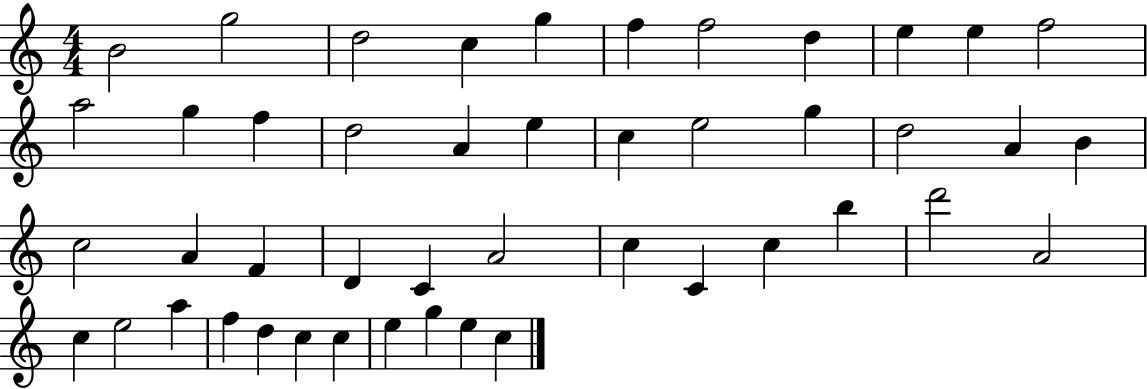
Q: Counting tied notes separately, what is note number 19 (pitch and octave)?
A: E5